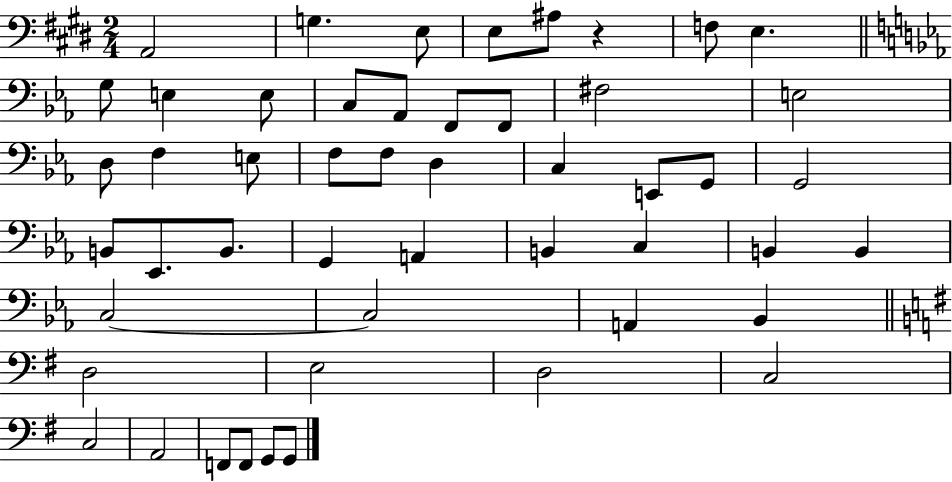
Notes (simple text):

A2/h G3/q. E3/e E3/e A#3/e R/q F3/e E3/q. G3/e E3/q E3/e C3/e Ab2/e F2/e F2/e F#3/h E3/h D3/e F3/q E3/e F3/e F3/e D3/q C3/q E2/e G2/e G2/h B2/e Eb2/e. B2/e. G2/q A2/q B2/q C3/q B2/q B2/q C3/h C3/h A2/q Bb2/q D3/h E3/h D3/h C3/h C3/h A2/h F2/e F2/e G2/e G2/e